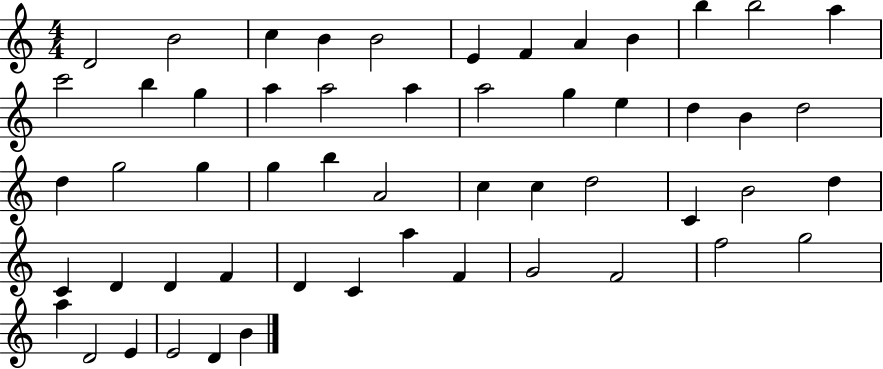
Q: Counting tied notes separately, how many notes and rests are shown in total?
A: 54